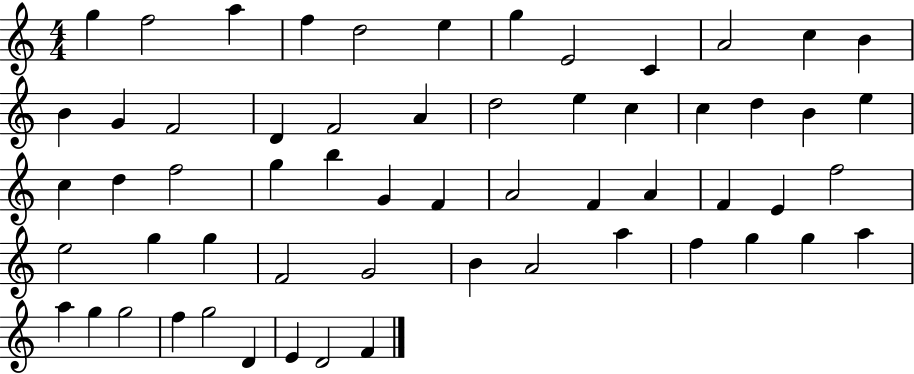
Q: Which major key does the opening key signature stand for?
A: C major